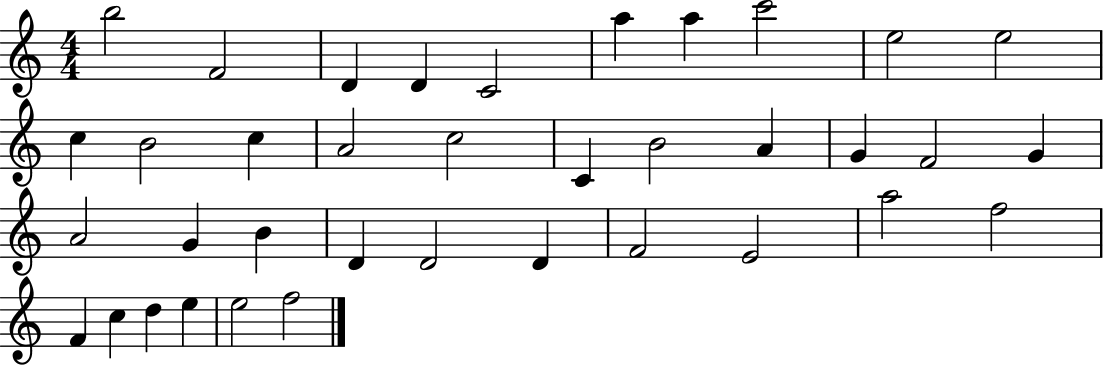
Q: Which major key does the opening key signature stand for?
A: C major